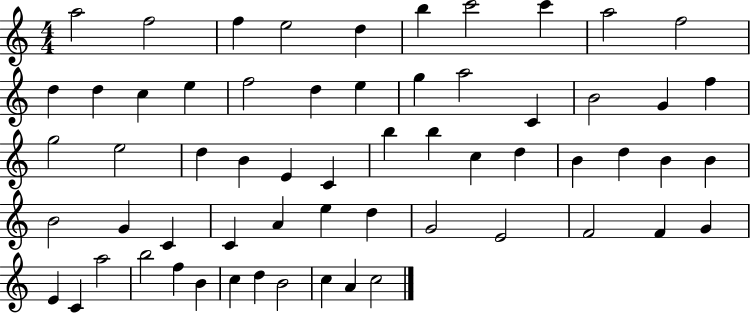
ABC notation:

X:1
T:
M:4/4
L:1/8
K:C
a4 f4 | f2 e4 d2 | b2 c'4 c'2 | a4 f4 |
d2 d2 c2 e2 | f4 d2 e2 | g2 a4 C2 | B4 G2 f2 |
g4 e4 | d2 B2 E2 C2 | b2 b2 c2 d2 | B2 d2 B2 B2 |
B4 G2 C2 | C2 A2 e2 d2 | G4 E4 | F4 F2 G2 |
E2 C2 a4 | b4 f2 B2 | c2 d2 B4 | c2 A2 c4 |]